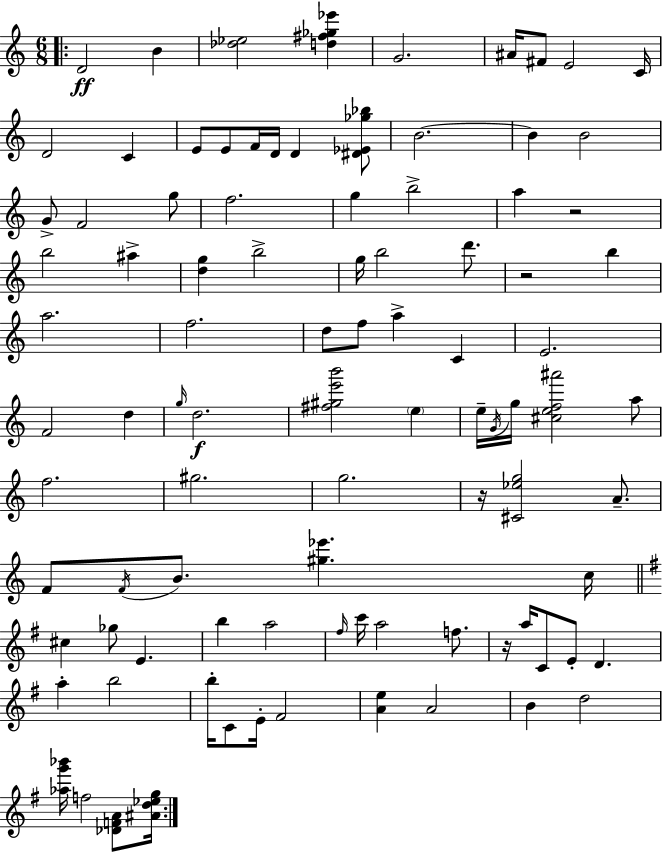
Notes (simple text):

D4/h B4/q [Db5,Eb5]/h [D5,F#5,Gb5,Eb6]/q G4/h. A#4/s F#4/e E4/h C4/s D4/h C4/q E4/e E4/e F4/s D4/s D4/q [D#4,Eb4,Gb5,Bb5]/e B4/h. B4/q B4/h G4/e F4/h G5/e F5/h. G5/q B5/h A5/q R/h B5/h A#5/q [D5,G5]/q B5/h G5/s B5/h D6/e. R/h B5/q A5/h. F5/h. D5/e F5/e A5/q C4/q E4/h. F4/h D5/q {G5/s} D5/h. [F#5,G#5,E6,B6]/h E5/q E5/s {G4/s} G5/s [C#5,E5,F5,A#6]/h A5/e F5/h. G#5/h. G5/h. R/s [C#4,Eb5,G5]/h A4/e. F4/e {F4/s} B4/e. [G#5,Eb6]/q. C5/s C#5/q Gb5/e E4/q. B5/q A5/h {F#5/s} C6/s A5/h F5/e. R/s A5/s C4/e E4/e D4/q. A5/q B5/h B5/s C4/e E4/s F#4/h [A4,E5]/q A4/h B4/q D5/h [Ab5,G6,Bb6]/s F5/h [Db4,F4,A4]/e [A#4,D5,Eb5,G5]/s